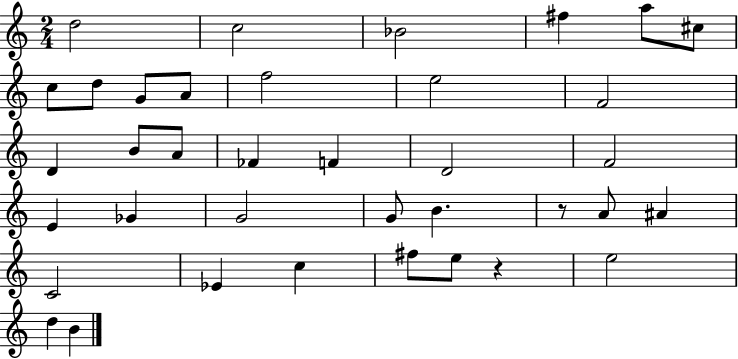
X:1
T:
M:2/4
L:1/8
K:C
d4 | c4 | _B4 | ^f2 a ^c |
c d G A | f4 | e4 | F4 |
D2 B A | _F2 =F2 | D4 | F4 |
E2 _G2 | G4 | G B3 | z A ^A2 |
C4 | _E2 c2 | ^f e z2 | e4 |
d2 B2 |]